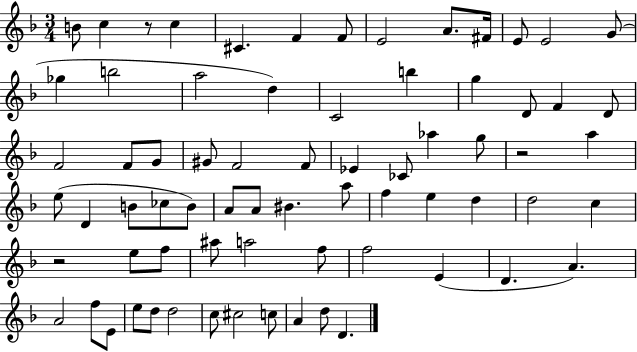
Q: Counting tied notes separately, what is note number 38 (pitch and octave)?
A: B4